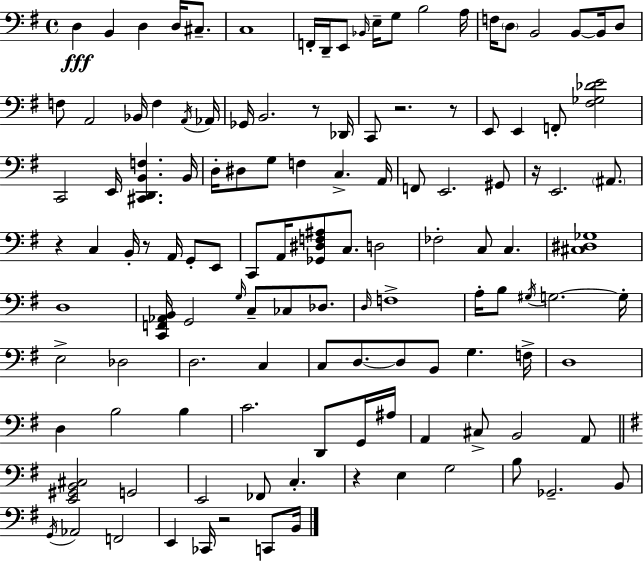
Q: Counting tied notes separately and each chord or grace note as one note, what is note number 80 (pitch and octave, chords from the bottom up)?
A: D3